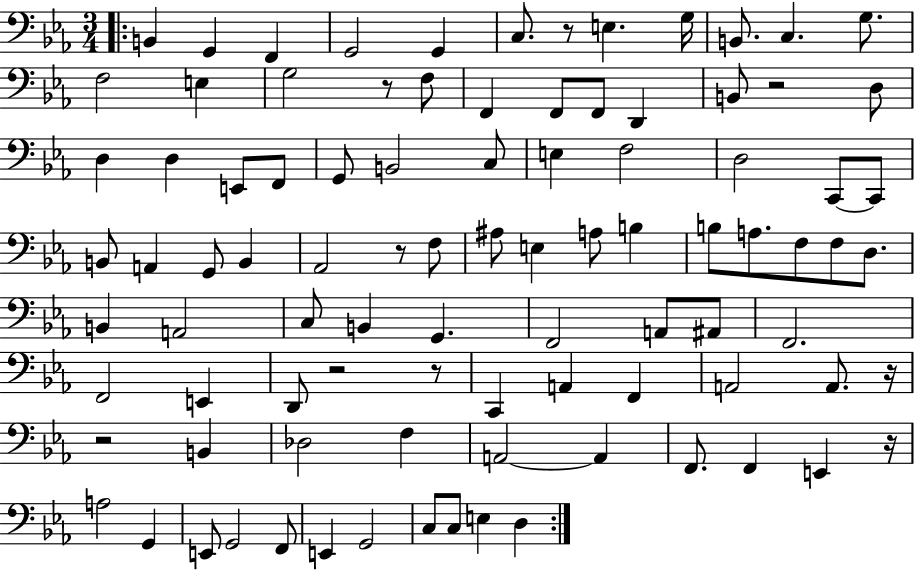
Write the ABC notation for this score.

X:1
T:
M:3/4
L:1/8
K:Eb clef=bass
|: =B,,2 G,,2 F,,2 | G,,4 G,,2 | C,3/2 z =E,3 G,/2 | =B,,3/2 C,3 G,3/2 |
F,4 =E,2 | G,4 z F, | F,,2 F,, F,, D,,2 | =B,, z4 D, |
D,2 D,2 =E,, F,, | G,, =B,,4 C, | =E,2 F,4 | D,4 C,,- C,, |
=B,, =A,,2 G,, =B,,2 | A,,4 z F, | ^A, =E,2 =A, =B,2 | =B, =A,3/2 F, F, D,3/2 |
=B,,2 =A,,4 | C, =B,,2 G,,3 | F,,4 =A,, ^A,, | F,,6 |
F,,4 =E,,2 | D,, z4 z | C,,2 =A,,2 F,,2 | =A,,4 =A,,3/2 z/2 |
z4 =B,,2 | _D,4 F,2 | =A,,4- =A,,2 | F,,3/2 F,,2 =E,,2 z/2 |
=A,4 G,,2 | =E,, G,,4 F,, | =E,,2 G,,4 | C, C, =E,2 D,2 :|